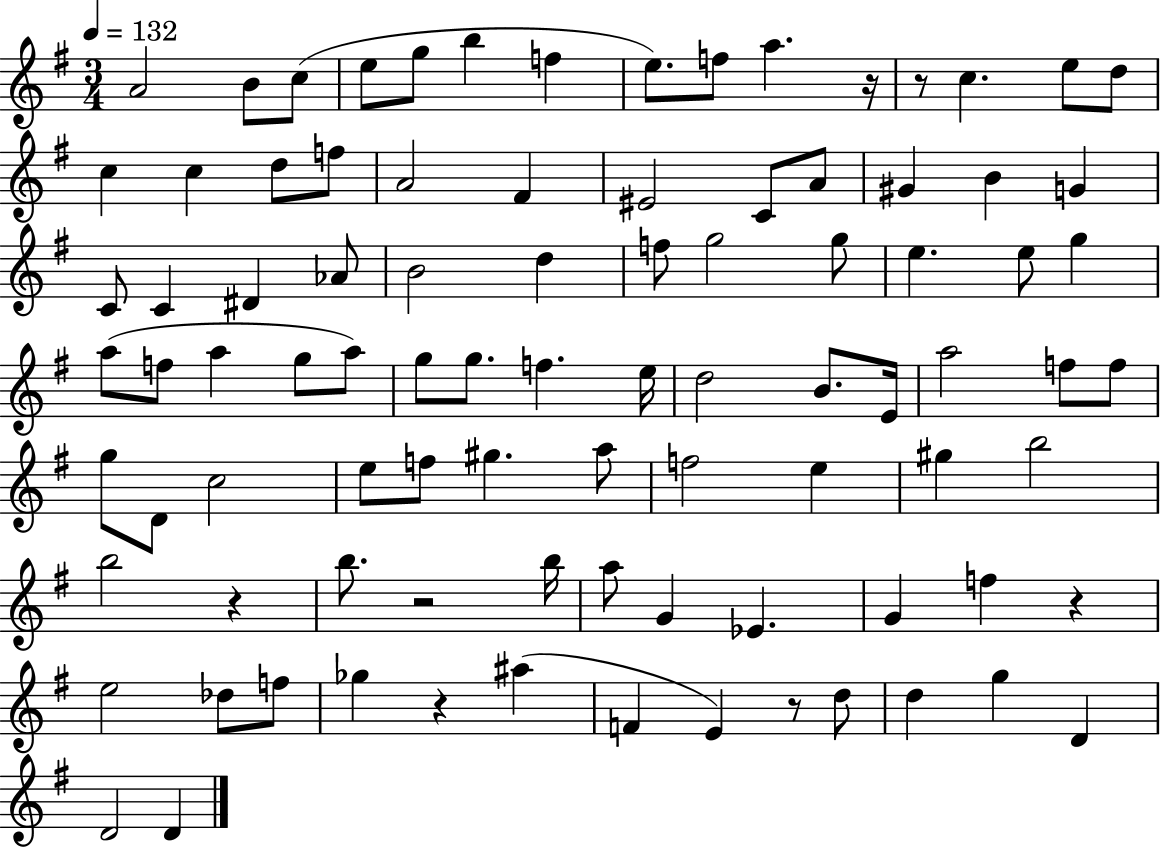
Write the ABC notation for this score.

X:1
T:
M:3/4
L:1/8
Q:1/4=132
K:G
A4 B (c | e g b2 =f2 | e3/2) =f a3 z/2 | z c3 e d |
c2 c2 d =f | A4 F2 | ^E4 C A | ^G2 B2 =G2 |
C C2 ^D2 _A | B4 d2 | =f g4 g | e3 e g2 |
(a =f a2 g a) | g g3/2 =f3 e/2 | d4 B3/2 E/2 | a4 =f =f |
g D c4 | e =f ^g3 a | =f4 e2 | ^g2 b4 |
b4 z2 | b3/2 z4 b/2 | a G2 _E3 | G2 =f2 z2 |
e4 _d =f | _g2 z2 (^a2 | =F2 E2) z d | d2 g2 D2 |
D4 D2 |]